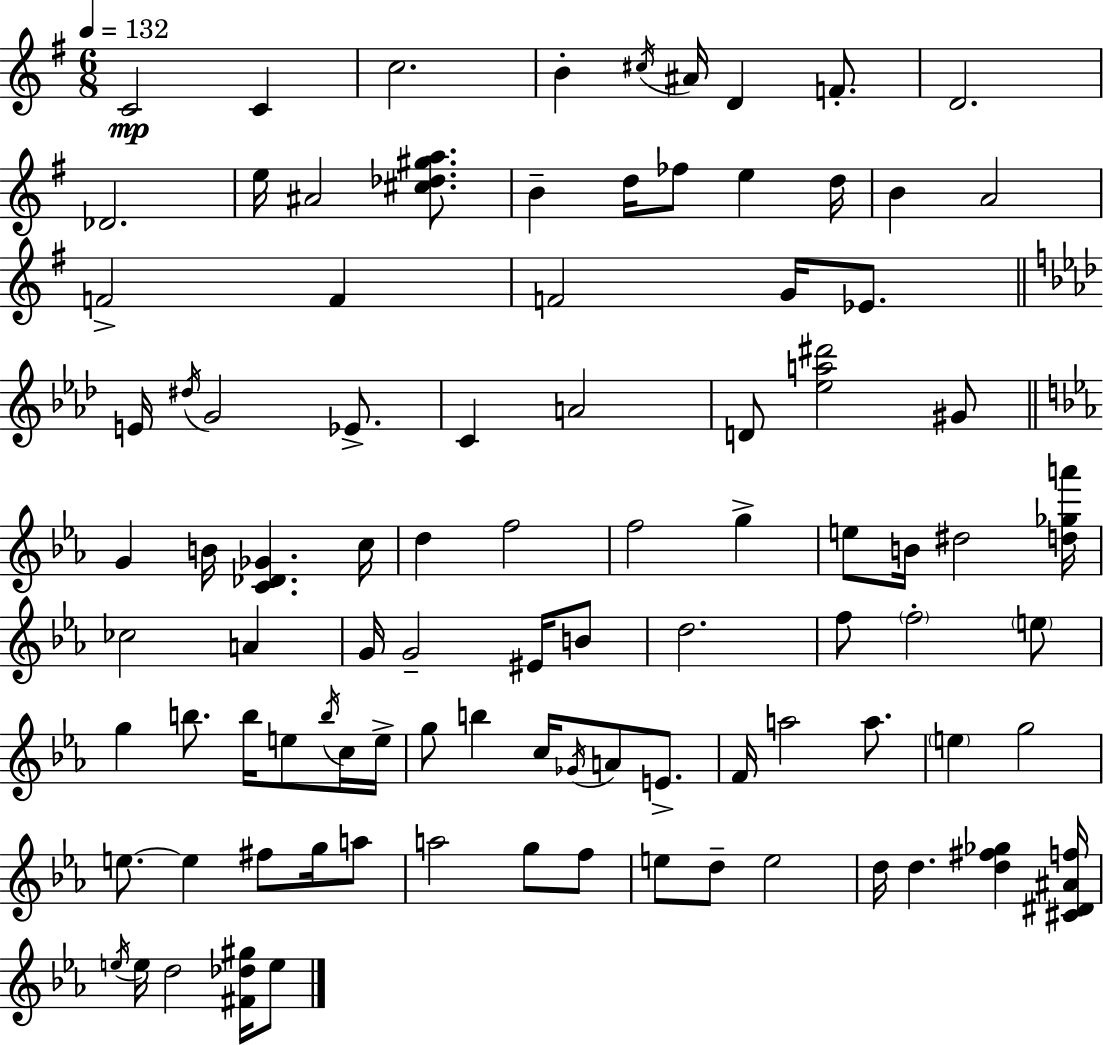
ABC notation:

X:1
T:
M:6/8
L:1/8
Q:1/4=132
K:G
!mp!C4 C2 | c6 | .B2 {/^c/2} ^A/2 D2 .=F3/2 | D6 |
_D6 | e/2 ^A4 [^c_d^g=a]3/2 | !tenuto!B2 d/2 _f e2 d/2 | B2 A4 |
!accent!=F4 =F2 | =F4 G/2 _E3/2 ||
K:Fm
=E/2 {/^d/2} G4 !accent!_E3/2 | C2 =A4 | =D [e=a^d']4 ^G ||
K:Eb
G2 =B/2 [C_D_G]3 c/2 | d2 f4 | f4 !accent!g2 | =e =B/2 ^d4 [=d_g=a']/2 |
_c4 =A2 | G/2 !tenuto!G4 ^E/2 =B | d6 | f .f4 =e |
g2 =b3/2 =b/2 =e {/=b/2} c/2 !accent!=e/2 | g =b2 c/2 {/_G/2} =A !accent!=E3/2 | F/2 =a4 =a3/2 | =e2 g4 |
=e3/2- =e2 ^f g/2 =a | =a4 g f | =e !tenuto!d =e4 | d/2 d3 [d^f_g]2 [^C^D^A=f]/2 |
{/=e/2} =e/2 d4 [^F_d^g]/2 =e |]